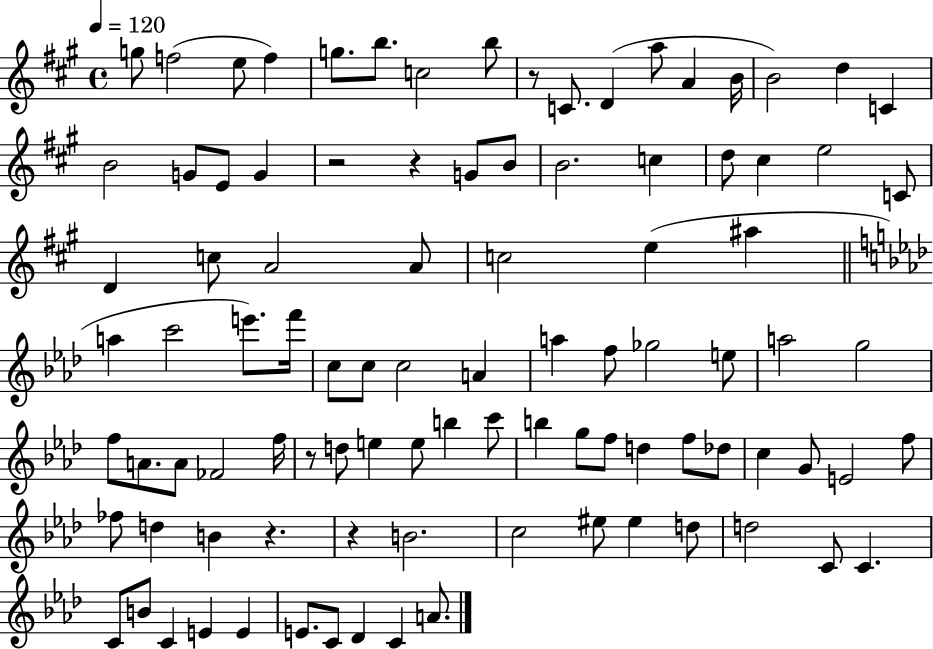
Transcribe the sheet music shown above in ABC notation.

X:1
T:
M:C
L:1/8
Q:1/4=120
K:A
=g (=f4 e =f2) | =g3/2 b3/2 =c4 b | z =C3/2 (D2 a A2 B/2 | B4) d2 =C2 |
B4 =G E =G2 | z4 z2 =G B | B6 =c2 | d c2 e4 =C |
D2 =c A4 A | =c4 (e2 ^a2 ||
K:Fm
=a2 c'4 =e'3/2) f'/2 | c c c4 =A2 | =a2 f _g4 =e | =a4 g4 |
f =A3/2 =A _F4 =f/2 | z =d =e2 =e =b2 c' | =b2 g f =d2 f _d | c2 G =E4 f |
_f =d2 =B2 z3 | z2 =B6 | c4 ^e ^e2 =d | =d4 C C3 |
C =B C2 =E2 =E2 | =E3/2 C D2 C2 =A3/2 |]